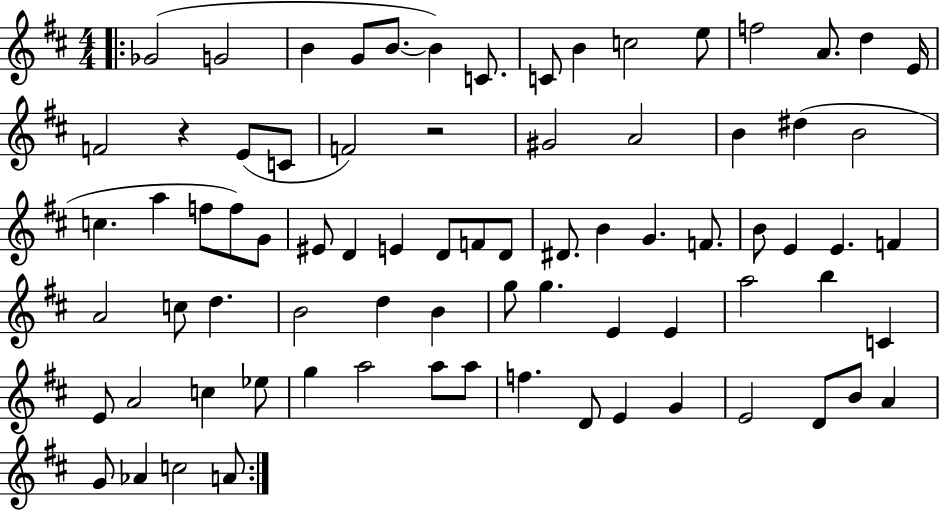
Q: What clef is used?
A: treble